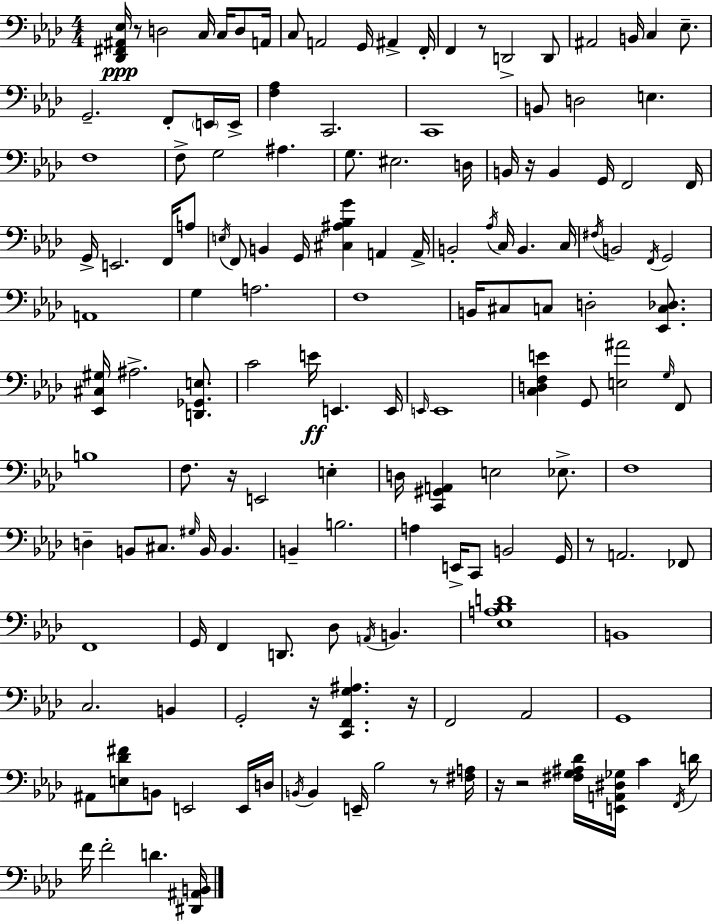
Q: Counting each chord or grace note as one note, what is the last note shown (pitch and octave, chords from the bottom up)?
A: [D#2,A#2,B2]